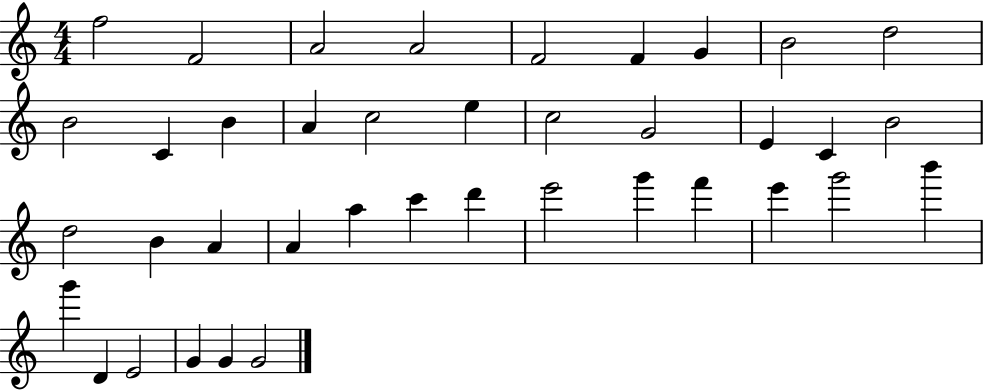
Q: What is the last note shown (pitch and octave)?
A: G4